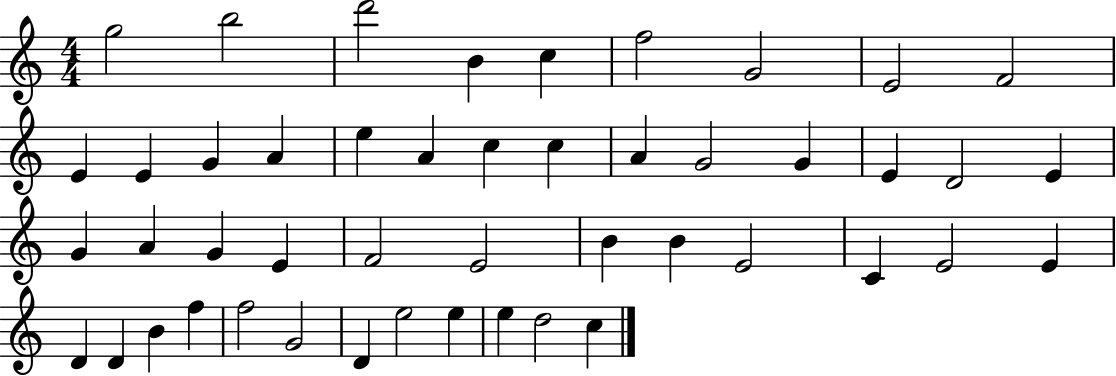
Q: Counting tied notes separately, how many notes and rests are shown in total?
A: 47